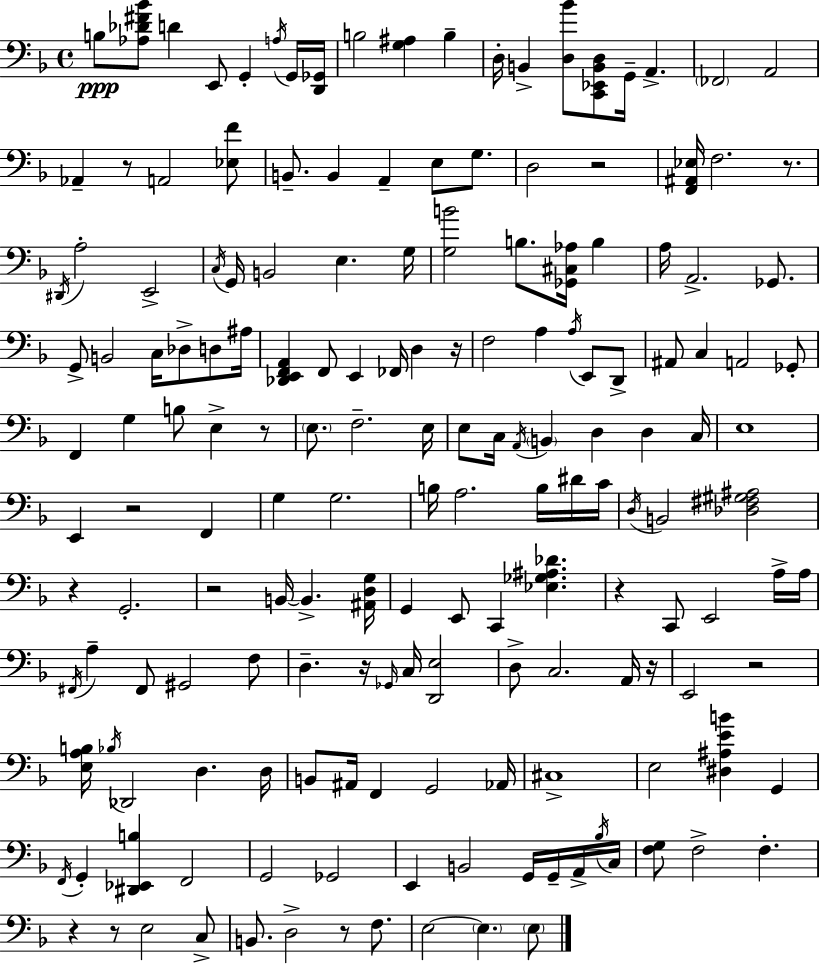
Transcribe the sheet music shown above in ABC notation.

X:1
T:
M:C
L:1/8
K:Dm clef=bass
!ppp!=B, [_A,_D^F_B] =D2 E,, .G,,2 {/=A,/2} G,,/2 [=D,,_G,,]/2 | =B,4 [G,^A,]2 !tenuto!=B,2 | .D,/2 !accent!=B,,2 [D,_B] [C,,_E,,=B,,D,] !tenuto!G,,/2 !accent!A,,3 | _F,,4 A,,4 |
!tenuto!_A,,2 z =A,,4 [_E,F] | !tenuto!=B,,3/2 =B,,2 !tenuto!A,,2 E, G,3/2 | D,4 z4 | [F,,^A,,_E,]/2 F,6 z3/2 |
{/^D,,/2} .A,4 !accent!E,,4 | {/C,/2} G,,/2 =B,,4 E,3 G,/2 | [G,=B]4 =B,3/2 [_G,,^C,_A,]/2 =B,2 | A,/2 !accent!A,,6 _G,,3/2 |
!accent!G,, =B,,4 C,/2 !accent!_D, =D, ^A,/2 | [_D,,E,,F,,A,,]2 F,, E,,2 _F,,/2 =D,2 z/2 | F,4 A,2 {/A,/2} E,, !accent!D,, | ^A,, C,2 =A,,4 ._G,, |
F,,2 G,2 =B, !accent!E,2 z | E,3/2 !tenuto!F,6 E,/2 | E, C,/2 {/A,,/2} =B,,2 D,2 D,2 C,/2 | E,8 |
E,,2 z4 F,,2 | G,2 G,6 | =B,/2 A,6 =B,/2 ^D/2 C/2 | {/D,/2} =B,,4 [_D,^F,^G,^A,]4 |
z2 .G,,6 | z4 =B,,/2- !accent!=B,,3 [^A,,D,G,]/2 | G,,2 E,, C,,2 [_E,_G,^A,_D]3 | z2 C,, E,,4 !accent!A,/2 A,/2 |
{/^F,,/2} !tenuto!A,2 ^F,, ^G,,4 =F, | !tenuto!D,3 z/2 {_G,,/2} C,/2 [D,,E,]4 | !accent!D, C,6 A,,/2 z/2 | E,,4 z4 |
[E,A,=B,]/2 {/_B,/2} _D,,4 =D,3 =D,/2 | =B,, ^A,,/2 F,,2 G,,4 _A,,/2 | !accent!^C,8 | E,4 [^D,^A,E=B]2 G,,2 |
{/F,,/2} .G,,2 [^D,,_E,,=B,]2 F,,4 | G,,4 _G,,4 | E,,2 =B,,4 G,,/2 !tenuto!G,,/2 !accent!A,,/2 {/_B,/2} C,/2 | [F,G,] !accent!F,4 .F,3 |
z2 z E,4 !accent!C, | =B,,3/2 !accent!D,4 z F,3/2 | E,4- E,3 E, |]